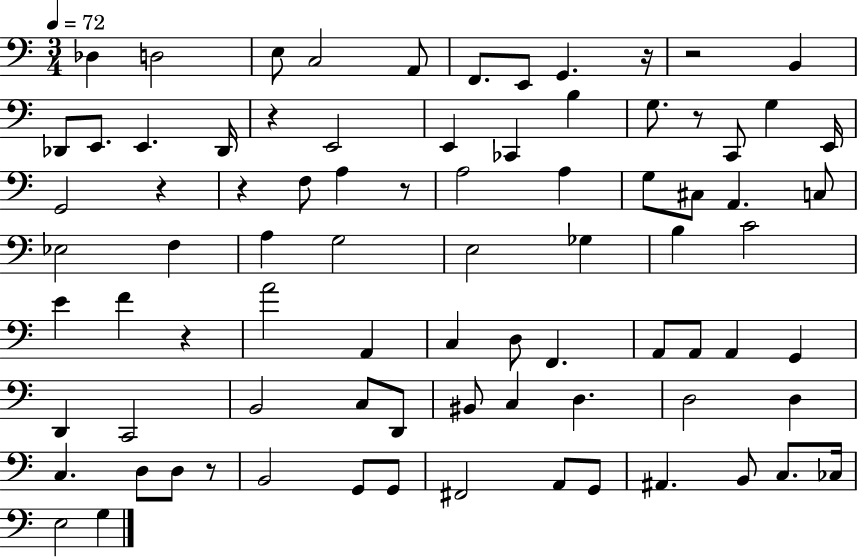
X:1
T:
M:3/4
L:1/8
Q:1/4=72
K:C clef=bass
_D,2 =D,4 | E, C,4 A,, | F,,3/2 E,, G,,3 z/2 | z4 B,,2 |
_D,, E,,3/2 E,,3 _D,,/2 | z2 E,,4 | E,,2 _C,,2 B,2 | G,3/2 z C,, G,2 E,,/2 |
G,,4 z2 | z2 F, A,2 z | A,4 A,2 | G, ^C, A,,3 =C, |
_E,4 F,2 | A,2 G,4 | E,4 _G,2 | B,2 C4 |
E2 F2 z2 | A4 A,,2 | C,2 D, F,,3 | A,, A,, A,,2 G,,2 |
D,,2 C,,4 | B,,4 C, D,, | ^B,, C,2 D,3 | D,4 D,2 |
C,3 D, D, z | B,,4 G,, G,, | ^F,,4 A,, G,, | ^A,,3 B,, C,3/2 _C,/2 |
E,4 G,2 |]